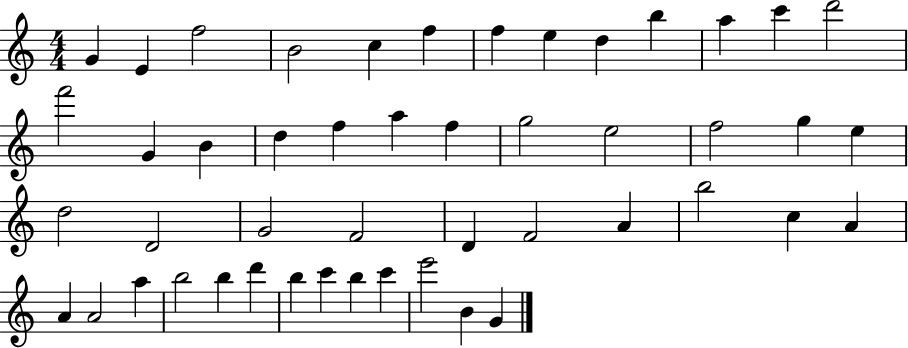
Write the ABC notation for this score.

X:1
T:
M:4/4
L:1/8
K:C
G2 E2 f4 | B4 c2 f2 | f2 e2 d2 b2 | a2 c'2 d'4 |
f'4 G2 B2 | d2 f2 a2 f2 | g4 e4 | f4 g2 e2 |
d4 D4 | G4 F4 | D2 F4 A2 | b4 c2 A2 |
A2 A4 a2 | b4 b2 d'2 | b2 c'2 b2 c'2 | e'4 B2 G2 |]